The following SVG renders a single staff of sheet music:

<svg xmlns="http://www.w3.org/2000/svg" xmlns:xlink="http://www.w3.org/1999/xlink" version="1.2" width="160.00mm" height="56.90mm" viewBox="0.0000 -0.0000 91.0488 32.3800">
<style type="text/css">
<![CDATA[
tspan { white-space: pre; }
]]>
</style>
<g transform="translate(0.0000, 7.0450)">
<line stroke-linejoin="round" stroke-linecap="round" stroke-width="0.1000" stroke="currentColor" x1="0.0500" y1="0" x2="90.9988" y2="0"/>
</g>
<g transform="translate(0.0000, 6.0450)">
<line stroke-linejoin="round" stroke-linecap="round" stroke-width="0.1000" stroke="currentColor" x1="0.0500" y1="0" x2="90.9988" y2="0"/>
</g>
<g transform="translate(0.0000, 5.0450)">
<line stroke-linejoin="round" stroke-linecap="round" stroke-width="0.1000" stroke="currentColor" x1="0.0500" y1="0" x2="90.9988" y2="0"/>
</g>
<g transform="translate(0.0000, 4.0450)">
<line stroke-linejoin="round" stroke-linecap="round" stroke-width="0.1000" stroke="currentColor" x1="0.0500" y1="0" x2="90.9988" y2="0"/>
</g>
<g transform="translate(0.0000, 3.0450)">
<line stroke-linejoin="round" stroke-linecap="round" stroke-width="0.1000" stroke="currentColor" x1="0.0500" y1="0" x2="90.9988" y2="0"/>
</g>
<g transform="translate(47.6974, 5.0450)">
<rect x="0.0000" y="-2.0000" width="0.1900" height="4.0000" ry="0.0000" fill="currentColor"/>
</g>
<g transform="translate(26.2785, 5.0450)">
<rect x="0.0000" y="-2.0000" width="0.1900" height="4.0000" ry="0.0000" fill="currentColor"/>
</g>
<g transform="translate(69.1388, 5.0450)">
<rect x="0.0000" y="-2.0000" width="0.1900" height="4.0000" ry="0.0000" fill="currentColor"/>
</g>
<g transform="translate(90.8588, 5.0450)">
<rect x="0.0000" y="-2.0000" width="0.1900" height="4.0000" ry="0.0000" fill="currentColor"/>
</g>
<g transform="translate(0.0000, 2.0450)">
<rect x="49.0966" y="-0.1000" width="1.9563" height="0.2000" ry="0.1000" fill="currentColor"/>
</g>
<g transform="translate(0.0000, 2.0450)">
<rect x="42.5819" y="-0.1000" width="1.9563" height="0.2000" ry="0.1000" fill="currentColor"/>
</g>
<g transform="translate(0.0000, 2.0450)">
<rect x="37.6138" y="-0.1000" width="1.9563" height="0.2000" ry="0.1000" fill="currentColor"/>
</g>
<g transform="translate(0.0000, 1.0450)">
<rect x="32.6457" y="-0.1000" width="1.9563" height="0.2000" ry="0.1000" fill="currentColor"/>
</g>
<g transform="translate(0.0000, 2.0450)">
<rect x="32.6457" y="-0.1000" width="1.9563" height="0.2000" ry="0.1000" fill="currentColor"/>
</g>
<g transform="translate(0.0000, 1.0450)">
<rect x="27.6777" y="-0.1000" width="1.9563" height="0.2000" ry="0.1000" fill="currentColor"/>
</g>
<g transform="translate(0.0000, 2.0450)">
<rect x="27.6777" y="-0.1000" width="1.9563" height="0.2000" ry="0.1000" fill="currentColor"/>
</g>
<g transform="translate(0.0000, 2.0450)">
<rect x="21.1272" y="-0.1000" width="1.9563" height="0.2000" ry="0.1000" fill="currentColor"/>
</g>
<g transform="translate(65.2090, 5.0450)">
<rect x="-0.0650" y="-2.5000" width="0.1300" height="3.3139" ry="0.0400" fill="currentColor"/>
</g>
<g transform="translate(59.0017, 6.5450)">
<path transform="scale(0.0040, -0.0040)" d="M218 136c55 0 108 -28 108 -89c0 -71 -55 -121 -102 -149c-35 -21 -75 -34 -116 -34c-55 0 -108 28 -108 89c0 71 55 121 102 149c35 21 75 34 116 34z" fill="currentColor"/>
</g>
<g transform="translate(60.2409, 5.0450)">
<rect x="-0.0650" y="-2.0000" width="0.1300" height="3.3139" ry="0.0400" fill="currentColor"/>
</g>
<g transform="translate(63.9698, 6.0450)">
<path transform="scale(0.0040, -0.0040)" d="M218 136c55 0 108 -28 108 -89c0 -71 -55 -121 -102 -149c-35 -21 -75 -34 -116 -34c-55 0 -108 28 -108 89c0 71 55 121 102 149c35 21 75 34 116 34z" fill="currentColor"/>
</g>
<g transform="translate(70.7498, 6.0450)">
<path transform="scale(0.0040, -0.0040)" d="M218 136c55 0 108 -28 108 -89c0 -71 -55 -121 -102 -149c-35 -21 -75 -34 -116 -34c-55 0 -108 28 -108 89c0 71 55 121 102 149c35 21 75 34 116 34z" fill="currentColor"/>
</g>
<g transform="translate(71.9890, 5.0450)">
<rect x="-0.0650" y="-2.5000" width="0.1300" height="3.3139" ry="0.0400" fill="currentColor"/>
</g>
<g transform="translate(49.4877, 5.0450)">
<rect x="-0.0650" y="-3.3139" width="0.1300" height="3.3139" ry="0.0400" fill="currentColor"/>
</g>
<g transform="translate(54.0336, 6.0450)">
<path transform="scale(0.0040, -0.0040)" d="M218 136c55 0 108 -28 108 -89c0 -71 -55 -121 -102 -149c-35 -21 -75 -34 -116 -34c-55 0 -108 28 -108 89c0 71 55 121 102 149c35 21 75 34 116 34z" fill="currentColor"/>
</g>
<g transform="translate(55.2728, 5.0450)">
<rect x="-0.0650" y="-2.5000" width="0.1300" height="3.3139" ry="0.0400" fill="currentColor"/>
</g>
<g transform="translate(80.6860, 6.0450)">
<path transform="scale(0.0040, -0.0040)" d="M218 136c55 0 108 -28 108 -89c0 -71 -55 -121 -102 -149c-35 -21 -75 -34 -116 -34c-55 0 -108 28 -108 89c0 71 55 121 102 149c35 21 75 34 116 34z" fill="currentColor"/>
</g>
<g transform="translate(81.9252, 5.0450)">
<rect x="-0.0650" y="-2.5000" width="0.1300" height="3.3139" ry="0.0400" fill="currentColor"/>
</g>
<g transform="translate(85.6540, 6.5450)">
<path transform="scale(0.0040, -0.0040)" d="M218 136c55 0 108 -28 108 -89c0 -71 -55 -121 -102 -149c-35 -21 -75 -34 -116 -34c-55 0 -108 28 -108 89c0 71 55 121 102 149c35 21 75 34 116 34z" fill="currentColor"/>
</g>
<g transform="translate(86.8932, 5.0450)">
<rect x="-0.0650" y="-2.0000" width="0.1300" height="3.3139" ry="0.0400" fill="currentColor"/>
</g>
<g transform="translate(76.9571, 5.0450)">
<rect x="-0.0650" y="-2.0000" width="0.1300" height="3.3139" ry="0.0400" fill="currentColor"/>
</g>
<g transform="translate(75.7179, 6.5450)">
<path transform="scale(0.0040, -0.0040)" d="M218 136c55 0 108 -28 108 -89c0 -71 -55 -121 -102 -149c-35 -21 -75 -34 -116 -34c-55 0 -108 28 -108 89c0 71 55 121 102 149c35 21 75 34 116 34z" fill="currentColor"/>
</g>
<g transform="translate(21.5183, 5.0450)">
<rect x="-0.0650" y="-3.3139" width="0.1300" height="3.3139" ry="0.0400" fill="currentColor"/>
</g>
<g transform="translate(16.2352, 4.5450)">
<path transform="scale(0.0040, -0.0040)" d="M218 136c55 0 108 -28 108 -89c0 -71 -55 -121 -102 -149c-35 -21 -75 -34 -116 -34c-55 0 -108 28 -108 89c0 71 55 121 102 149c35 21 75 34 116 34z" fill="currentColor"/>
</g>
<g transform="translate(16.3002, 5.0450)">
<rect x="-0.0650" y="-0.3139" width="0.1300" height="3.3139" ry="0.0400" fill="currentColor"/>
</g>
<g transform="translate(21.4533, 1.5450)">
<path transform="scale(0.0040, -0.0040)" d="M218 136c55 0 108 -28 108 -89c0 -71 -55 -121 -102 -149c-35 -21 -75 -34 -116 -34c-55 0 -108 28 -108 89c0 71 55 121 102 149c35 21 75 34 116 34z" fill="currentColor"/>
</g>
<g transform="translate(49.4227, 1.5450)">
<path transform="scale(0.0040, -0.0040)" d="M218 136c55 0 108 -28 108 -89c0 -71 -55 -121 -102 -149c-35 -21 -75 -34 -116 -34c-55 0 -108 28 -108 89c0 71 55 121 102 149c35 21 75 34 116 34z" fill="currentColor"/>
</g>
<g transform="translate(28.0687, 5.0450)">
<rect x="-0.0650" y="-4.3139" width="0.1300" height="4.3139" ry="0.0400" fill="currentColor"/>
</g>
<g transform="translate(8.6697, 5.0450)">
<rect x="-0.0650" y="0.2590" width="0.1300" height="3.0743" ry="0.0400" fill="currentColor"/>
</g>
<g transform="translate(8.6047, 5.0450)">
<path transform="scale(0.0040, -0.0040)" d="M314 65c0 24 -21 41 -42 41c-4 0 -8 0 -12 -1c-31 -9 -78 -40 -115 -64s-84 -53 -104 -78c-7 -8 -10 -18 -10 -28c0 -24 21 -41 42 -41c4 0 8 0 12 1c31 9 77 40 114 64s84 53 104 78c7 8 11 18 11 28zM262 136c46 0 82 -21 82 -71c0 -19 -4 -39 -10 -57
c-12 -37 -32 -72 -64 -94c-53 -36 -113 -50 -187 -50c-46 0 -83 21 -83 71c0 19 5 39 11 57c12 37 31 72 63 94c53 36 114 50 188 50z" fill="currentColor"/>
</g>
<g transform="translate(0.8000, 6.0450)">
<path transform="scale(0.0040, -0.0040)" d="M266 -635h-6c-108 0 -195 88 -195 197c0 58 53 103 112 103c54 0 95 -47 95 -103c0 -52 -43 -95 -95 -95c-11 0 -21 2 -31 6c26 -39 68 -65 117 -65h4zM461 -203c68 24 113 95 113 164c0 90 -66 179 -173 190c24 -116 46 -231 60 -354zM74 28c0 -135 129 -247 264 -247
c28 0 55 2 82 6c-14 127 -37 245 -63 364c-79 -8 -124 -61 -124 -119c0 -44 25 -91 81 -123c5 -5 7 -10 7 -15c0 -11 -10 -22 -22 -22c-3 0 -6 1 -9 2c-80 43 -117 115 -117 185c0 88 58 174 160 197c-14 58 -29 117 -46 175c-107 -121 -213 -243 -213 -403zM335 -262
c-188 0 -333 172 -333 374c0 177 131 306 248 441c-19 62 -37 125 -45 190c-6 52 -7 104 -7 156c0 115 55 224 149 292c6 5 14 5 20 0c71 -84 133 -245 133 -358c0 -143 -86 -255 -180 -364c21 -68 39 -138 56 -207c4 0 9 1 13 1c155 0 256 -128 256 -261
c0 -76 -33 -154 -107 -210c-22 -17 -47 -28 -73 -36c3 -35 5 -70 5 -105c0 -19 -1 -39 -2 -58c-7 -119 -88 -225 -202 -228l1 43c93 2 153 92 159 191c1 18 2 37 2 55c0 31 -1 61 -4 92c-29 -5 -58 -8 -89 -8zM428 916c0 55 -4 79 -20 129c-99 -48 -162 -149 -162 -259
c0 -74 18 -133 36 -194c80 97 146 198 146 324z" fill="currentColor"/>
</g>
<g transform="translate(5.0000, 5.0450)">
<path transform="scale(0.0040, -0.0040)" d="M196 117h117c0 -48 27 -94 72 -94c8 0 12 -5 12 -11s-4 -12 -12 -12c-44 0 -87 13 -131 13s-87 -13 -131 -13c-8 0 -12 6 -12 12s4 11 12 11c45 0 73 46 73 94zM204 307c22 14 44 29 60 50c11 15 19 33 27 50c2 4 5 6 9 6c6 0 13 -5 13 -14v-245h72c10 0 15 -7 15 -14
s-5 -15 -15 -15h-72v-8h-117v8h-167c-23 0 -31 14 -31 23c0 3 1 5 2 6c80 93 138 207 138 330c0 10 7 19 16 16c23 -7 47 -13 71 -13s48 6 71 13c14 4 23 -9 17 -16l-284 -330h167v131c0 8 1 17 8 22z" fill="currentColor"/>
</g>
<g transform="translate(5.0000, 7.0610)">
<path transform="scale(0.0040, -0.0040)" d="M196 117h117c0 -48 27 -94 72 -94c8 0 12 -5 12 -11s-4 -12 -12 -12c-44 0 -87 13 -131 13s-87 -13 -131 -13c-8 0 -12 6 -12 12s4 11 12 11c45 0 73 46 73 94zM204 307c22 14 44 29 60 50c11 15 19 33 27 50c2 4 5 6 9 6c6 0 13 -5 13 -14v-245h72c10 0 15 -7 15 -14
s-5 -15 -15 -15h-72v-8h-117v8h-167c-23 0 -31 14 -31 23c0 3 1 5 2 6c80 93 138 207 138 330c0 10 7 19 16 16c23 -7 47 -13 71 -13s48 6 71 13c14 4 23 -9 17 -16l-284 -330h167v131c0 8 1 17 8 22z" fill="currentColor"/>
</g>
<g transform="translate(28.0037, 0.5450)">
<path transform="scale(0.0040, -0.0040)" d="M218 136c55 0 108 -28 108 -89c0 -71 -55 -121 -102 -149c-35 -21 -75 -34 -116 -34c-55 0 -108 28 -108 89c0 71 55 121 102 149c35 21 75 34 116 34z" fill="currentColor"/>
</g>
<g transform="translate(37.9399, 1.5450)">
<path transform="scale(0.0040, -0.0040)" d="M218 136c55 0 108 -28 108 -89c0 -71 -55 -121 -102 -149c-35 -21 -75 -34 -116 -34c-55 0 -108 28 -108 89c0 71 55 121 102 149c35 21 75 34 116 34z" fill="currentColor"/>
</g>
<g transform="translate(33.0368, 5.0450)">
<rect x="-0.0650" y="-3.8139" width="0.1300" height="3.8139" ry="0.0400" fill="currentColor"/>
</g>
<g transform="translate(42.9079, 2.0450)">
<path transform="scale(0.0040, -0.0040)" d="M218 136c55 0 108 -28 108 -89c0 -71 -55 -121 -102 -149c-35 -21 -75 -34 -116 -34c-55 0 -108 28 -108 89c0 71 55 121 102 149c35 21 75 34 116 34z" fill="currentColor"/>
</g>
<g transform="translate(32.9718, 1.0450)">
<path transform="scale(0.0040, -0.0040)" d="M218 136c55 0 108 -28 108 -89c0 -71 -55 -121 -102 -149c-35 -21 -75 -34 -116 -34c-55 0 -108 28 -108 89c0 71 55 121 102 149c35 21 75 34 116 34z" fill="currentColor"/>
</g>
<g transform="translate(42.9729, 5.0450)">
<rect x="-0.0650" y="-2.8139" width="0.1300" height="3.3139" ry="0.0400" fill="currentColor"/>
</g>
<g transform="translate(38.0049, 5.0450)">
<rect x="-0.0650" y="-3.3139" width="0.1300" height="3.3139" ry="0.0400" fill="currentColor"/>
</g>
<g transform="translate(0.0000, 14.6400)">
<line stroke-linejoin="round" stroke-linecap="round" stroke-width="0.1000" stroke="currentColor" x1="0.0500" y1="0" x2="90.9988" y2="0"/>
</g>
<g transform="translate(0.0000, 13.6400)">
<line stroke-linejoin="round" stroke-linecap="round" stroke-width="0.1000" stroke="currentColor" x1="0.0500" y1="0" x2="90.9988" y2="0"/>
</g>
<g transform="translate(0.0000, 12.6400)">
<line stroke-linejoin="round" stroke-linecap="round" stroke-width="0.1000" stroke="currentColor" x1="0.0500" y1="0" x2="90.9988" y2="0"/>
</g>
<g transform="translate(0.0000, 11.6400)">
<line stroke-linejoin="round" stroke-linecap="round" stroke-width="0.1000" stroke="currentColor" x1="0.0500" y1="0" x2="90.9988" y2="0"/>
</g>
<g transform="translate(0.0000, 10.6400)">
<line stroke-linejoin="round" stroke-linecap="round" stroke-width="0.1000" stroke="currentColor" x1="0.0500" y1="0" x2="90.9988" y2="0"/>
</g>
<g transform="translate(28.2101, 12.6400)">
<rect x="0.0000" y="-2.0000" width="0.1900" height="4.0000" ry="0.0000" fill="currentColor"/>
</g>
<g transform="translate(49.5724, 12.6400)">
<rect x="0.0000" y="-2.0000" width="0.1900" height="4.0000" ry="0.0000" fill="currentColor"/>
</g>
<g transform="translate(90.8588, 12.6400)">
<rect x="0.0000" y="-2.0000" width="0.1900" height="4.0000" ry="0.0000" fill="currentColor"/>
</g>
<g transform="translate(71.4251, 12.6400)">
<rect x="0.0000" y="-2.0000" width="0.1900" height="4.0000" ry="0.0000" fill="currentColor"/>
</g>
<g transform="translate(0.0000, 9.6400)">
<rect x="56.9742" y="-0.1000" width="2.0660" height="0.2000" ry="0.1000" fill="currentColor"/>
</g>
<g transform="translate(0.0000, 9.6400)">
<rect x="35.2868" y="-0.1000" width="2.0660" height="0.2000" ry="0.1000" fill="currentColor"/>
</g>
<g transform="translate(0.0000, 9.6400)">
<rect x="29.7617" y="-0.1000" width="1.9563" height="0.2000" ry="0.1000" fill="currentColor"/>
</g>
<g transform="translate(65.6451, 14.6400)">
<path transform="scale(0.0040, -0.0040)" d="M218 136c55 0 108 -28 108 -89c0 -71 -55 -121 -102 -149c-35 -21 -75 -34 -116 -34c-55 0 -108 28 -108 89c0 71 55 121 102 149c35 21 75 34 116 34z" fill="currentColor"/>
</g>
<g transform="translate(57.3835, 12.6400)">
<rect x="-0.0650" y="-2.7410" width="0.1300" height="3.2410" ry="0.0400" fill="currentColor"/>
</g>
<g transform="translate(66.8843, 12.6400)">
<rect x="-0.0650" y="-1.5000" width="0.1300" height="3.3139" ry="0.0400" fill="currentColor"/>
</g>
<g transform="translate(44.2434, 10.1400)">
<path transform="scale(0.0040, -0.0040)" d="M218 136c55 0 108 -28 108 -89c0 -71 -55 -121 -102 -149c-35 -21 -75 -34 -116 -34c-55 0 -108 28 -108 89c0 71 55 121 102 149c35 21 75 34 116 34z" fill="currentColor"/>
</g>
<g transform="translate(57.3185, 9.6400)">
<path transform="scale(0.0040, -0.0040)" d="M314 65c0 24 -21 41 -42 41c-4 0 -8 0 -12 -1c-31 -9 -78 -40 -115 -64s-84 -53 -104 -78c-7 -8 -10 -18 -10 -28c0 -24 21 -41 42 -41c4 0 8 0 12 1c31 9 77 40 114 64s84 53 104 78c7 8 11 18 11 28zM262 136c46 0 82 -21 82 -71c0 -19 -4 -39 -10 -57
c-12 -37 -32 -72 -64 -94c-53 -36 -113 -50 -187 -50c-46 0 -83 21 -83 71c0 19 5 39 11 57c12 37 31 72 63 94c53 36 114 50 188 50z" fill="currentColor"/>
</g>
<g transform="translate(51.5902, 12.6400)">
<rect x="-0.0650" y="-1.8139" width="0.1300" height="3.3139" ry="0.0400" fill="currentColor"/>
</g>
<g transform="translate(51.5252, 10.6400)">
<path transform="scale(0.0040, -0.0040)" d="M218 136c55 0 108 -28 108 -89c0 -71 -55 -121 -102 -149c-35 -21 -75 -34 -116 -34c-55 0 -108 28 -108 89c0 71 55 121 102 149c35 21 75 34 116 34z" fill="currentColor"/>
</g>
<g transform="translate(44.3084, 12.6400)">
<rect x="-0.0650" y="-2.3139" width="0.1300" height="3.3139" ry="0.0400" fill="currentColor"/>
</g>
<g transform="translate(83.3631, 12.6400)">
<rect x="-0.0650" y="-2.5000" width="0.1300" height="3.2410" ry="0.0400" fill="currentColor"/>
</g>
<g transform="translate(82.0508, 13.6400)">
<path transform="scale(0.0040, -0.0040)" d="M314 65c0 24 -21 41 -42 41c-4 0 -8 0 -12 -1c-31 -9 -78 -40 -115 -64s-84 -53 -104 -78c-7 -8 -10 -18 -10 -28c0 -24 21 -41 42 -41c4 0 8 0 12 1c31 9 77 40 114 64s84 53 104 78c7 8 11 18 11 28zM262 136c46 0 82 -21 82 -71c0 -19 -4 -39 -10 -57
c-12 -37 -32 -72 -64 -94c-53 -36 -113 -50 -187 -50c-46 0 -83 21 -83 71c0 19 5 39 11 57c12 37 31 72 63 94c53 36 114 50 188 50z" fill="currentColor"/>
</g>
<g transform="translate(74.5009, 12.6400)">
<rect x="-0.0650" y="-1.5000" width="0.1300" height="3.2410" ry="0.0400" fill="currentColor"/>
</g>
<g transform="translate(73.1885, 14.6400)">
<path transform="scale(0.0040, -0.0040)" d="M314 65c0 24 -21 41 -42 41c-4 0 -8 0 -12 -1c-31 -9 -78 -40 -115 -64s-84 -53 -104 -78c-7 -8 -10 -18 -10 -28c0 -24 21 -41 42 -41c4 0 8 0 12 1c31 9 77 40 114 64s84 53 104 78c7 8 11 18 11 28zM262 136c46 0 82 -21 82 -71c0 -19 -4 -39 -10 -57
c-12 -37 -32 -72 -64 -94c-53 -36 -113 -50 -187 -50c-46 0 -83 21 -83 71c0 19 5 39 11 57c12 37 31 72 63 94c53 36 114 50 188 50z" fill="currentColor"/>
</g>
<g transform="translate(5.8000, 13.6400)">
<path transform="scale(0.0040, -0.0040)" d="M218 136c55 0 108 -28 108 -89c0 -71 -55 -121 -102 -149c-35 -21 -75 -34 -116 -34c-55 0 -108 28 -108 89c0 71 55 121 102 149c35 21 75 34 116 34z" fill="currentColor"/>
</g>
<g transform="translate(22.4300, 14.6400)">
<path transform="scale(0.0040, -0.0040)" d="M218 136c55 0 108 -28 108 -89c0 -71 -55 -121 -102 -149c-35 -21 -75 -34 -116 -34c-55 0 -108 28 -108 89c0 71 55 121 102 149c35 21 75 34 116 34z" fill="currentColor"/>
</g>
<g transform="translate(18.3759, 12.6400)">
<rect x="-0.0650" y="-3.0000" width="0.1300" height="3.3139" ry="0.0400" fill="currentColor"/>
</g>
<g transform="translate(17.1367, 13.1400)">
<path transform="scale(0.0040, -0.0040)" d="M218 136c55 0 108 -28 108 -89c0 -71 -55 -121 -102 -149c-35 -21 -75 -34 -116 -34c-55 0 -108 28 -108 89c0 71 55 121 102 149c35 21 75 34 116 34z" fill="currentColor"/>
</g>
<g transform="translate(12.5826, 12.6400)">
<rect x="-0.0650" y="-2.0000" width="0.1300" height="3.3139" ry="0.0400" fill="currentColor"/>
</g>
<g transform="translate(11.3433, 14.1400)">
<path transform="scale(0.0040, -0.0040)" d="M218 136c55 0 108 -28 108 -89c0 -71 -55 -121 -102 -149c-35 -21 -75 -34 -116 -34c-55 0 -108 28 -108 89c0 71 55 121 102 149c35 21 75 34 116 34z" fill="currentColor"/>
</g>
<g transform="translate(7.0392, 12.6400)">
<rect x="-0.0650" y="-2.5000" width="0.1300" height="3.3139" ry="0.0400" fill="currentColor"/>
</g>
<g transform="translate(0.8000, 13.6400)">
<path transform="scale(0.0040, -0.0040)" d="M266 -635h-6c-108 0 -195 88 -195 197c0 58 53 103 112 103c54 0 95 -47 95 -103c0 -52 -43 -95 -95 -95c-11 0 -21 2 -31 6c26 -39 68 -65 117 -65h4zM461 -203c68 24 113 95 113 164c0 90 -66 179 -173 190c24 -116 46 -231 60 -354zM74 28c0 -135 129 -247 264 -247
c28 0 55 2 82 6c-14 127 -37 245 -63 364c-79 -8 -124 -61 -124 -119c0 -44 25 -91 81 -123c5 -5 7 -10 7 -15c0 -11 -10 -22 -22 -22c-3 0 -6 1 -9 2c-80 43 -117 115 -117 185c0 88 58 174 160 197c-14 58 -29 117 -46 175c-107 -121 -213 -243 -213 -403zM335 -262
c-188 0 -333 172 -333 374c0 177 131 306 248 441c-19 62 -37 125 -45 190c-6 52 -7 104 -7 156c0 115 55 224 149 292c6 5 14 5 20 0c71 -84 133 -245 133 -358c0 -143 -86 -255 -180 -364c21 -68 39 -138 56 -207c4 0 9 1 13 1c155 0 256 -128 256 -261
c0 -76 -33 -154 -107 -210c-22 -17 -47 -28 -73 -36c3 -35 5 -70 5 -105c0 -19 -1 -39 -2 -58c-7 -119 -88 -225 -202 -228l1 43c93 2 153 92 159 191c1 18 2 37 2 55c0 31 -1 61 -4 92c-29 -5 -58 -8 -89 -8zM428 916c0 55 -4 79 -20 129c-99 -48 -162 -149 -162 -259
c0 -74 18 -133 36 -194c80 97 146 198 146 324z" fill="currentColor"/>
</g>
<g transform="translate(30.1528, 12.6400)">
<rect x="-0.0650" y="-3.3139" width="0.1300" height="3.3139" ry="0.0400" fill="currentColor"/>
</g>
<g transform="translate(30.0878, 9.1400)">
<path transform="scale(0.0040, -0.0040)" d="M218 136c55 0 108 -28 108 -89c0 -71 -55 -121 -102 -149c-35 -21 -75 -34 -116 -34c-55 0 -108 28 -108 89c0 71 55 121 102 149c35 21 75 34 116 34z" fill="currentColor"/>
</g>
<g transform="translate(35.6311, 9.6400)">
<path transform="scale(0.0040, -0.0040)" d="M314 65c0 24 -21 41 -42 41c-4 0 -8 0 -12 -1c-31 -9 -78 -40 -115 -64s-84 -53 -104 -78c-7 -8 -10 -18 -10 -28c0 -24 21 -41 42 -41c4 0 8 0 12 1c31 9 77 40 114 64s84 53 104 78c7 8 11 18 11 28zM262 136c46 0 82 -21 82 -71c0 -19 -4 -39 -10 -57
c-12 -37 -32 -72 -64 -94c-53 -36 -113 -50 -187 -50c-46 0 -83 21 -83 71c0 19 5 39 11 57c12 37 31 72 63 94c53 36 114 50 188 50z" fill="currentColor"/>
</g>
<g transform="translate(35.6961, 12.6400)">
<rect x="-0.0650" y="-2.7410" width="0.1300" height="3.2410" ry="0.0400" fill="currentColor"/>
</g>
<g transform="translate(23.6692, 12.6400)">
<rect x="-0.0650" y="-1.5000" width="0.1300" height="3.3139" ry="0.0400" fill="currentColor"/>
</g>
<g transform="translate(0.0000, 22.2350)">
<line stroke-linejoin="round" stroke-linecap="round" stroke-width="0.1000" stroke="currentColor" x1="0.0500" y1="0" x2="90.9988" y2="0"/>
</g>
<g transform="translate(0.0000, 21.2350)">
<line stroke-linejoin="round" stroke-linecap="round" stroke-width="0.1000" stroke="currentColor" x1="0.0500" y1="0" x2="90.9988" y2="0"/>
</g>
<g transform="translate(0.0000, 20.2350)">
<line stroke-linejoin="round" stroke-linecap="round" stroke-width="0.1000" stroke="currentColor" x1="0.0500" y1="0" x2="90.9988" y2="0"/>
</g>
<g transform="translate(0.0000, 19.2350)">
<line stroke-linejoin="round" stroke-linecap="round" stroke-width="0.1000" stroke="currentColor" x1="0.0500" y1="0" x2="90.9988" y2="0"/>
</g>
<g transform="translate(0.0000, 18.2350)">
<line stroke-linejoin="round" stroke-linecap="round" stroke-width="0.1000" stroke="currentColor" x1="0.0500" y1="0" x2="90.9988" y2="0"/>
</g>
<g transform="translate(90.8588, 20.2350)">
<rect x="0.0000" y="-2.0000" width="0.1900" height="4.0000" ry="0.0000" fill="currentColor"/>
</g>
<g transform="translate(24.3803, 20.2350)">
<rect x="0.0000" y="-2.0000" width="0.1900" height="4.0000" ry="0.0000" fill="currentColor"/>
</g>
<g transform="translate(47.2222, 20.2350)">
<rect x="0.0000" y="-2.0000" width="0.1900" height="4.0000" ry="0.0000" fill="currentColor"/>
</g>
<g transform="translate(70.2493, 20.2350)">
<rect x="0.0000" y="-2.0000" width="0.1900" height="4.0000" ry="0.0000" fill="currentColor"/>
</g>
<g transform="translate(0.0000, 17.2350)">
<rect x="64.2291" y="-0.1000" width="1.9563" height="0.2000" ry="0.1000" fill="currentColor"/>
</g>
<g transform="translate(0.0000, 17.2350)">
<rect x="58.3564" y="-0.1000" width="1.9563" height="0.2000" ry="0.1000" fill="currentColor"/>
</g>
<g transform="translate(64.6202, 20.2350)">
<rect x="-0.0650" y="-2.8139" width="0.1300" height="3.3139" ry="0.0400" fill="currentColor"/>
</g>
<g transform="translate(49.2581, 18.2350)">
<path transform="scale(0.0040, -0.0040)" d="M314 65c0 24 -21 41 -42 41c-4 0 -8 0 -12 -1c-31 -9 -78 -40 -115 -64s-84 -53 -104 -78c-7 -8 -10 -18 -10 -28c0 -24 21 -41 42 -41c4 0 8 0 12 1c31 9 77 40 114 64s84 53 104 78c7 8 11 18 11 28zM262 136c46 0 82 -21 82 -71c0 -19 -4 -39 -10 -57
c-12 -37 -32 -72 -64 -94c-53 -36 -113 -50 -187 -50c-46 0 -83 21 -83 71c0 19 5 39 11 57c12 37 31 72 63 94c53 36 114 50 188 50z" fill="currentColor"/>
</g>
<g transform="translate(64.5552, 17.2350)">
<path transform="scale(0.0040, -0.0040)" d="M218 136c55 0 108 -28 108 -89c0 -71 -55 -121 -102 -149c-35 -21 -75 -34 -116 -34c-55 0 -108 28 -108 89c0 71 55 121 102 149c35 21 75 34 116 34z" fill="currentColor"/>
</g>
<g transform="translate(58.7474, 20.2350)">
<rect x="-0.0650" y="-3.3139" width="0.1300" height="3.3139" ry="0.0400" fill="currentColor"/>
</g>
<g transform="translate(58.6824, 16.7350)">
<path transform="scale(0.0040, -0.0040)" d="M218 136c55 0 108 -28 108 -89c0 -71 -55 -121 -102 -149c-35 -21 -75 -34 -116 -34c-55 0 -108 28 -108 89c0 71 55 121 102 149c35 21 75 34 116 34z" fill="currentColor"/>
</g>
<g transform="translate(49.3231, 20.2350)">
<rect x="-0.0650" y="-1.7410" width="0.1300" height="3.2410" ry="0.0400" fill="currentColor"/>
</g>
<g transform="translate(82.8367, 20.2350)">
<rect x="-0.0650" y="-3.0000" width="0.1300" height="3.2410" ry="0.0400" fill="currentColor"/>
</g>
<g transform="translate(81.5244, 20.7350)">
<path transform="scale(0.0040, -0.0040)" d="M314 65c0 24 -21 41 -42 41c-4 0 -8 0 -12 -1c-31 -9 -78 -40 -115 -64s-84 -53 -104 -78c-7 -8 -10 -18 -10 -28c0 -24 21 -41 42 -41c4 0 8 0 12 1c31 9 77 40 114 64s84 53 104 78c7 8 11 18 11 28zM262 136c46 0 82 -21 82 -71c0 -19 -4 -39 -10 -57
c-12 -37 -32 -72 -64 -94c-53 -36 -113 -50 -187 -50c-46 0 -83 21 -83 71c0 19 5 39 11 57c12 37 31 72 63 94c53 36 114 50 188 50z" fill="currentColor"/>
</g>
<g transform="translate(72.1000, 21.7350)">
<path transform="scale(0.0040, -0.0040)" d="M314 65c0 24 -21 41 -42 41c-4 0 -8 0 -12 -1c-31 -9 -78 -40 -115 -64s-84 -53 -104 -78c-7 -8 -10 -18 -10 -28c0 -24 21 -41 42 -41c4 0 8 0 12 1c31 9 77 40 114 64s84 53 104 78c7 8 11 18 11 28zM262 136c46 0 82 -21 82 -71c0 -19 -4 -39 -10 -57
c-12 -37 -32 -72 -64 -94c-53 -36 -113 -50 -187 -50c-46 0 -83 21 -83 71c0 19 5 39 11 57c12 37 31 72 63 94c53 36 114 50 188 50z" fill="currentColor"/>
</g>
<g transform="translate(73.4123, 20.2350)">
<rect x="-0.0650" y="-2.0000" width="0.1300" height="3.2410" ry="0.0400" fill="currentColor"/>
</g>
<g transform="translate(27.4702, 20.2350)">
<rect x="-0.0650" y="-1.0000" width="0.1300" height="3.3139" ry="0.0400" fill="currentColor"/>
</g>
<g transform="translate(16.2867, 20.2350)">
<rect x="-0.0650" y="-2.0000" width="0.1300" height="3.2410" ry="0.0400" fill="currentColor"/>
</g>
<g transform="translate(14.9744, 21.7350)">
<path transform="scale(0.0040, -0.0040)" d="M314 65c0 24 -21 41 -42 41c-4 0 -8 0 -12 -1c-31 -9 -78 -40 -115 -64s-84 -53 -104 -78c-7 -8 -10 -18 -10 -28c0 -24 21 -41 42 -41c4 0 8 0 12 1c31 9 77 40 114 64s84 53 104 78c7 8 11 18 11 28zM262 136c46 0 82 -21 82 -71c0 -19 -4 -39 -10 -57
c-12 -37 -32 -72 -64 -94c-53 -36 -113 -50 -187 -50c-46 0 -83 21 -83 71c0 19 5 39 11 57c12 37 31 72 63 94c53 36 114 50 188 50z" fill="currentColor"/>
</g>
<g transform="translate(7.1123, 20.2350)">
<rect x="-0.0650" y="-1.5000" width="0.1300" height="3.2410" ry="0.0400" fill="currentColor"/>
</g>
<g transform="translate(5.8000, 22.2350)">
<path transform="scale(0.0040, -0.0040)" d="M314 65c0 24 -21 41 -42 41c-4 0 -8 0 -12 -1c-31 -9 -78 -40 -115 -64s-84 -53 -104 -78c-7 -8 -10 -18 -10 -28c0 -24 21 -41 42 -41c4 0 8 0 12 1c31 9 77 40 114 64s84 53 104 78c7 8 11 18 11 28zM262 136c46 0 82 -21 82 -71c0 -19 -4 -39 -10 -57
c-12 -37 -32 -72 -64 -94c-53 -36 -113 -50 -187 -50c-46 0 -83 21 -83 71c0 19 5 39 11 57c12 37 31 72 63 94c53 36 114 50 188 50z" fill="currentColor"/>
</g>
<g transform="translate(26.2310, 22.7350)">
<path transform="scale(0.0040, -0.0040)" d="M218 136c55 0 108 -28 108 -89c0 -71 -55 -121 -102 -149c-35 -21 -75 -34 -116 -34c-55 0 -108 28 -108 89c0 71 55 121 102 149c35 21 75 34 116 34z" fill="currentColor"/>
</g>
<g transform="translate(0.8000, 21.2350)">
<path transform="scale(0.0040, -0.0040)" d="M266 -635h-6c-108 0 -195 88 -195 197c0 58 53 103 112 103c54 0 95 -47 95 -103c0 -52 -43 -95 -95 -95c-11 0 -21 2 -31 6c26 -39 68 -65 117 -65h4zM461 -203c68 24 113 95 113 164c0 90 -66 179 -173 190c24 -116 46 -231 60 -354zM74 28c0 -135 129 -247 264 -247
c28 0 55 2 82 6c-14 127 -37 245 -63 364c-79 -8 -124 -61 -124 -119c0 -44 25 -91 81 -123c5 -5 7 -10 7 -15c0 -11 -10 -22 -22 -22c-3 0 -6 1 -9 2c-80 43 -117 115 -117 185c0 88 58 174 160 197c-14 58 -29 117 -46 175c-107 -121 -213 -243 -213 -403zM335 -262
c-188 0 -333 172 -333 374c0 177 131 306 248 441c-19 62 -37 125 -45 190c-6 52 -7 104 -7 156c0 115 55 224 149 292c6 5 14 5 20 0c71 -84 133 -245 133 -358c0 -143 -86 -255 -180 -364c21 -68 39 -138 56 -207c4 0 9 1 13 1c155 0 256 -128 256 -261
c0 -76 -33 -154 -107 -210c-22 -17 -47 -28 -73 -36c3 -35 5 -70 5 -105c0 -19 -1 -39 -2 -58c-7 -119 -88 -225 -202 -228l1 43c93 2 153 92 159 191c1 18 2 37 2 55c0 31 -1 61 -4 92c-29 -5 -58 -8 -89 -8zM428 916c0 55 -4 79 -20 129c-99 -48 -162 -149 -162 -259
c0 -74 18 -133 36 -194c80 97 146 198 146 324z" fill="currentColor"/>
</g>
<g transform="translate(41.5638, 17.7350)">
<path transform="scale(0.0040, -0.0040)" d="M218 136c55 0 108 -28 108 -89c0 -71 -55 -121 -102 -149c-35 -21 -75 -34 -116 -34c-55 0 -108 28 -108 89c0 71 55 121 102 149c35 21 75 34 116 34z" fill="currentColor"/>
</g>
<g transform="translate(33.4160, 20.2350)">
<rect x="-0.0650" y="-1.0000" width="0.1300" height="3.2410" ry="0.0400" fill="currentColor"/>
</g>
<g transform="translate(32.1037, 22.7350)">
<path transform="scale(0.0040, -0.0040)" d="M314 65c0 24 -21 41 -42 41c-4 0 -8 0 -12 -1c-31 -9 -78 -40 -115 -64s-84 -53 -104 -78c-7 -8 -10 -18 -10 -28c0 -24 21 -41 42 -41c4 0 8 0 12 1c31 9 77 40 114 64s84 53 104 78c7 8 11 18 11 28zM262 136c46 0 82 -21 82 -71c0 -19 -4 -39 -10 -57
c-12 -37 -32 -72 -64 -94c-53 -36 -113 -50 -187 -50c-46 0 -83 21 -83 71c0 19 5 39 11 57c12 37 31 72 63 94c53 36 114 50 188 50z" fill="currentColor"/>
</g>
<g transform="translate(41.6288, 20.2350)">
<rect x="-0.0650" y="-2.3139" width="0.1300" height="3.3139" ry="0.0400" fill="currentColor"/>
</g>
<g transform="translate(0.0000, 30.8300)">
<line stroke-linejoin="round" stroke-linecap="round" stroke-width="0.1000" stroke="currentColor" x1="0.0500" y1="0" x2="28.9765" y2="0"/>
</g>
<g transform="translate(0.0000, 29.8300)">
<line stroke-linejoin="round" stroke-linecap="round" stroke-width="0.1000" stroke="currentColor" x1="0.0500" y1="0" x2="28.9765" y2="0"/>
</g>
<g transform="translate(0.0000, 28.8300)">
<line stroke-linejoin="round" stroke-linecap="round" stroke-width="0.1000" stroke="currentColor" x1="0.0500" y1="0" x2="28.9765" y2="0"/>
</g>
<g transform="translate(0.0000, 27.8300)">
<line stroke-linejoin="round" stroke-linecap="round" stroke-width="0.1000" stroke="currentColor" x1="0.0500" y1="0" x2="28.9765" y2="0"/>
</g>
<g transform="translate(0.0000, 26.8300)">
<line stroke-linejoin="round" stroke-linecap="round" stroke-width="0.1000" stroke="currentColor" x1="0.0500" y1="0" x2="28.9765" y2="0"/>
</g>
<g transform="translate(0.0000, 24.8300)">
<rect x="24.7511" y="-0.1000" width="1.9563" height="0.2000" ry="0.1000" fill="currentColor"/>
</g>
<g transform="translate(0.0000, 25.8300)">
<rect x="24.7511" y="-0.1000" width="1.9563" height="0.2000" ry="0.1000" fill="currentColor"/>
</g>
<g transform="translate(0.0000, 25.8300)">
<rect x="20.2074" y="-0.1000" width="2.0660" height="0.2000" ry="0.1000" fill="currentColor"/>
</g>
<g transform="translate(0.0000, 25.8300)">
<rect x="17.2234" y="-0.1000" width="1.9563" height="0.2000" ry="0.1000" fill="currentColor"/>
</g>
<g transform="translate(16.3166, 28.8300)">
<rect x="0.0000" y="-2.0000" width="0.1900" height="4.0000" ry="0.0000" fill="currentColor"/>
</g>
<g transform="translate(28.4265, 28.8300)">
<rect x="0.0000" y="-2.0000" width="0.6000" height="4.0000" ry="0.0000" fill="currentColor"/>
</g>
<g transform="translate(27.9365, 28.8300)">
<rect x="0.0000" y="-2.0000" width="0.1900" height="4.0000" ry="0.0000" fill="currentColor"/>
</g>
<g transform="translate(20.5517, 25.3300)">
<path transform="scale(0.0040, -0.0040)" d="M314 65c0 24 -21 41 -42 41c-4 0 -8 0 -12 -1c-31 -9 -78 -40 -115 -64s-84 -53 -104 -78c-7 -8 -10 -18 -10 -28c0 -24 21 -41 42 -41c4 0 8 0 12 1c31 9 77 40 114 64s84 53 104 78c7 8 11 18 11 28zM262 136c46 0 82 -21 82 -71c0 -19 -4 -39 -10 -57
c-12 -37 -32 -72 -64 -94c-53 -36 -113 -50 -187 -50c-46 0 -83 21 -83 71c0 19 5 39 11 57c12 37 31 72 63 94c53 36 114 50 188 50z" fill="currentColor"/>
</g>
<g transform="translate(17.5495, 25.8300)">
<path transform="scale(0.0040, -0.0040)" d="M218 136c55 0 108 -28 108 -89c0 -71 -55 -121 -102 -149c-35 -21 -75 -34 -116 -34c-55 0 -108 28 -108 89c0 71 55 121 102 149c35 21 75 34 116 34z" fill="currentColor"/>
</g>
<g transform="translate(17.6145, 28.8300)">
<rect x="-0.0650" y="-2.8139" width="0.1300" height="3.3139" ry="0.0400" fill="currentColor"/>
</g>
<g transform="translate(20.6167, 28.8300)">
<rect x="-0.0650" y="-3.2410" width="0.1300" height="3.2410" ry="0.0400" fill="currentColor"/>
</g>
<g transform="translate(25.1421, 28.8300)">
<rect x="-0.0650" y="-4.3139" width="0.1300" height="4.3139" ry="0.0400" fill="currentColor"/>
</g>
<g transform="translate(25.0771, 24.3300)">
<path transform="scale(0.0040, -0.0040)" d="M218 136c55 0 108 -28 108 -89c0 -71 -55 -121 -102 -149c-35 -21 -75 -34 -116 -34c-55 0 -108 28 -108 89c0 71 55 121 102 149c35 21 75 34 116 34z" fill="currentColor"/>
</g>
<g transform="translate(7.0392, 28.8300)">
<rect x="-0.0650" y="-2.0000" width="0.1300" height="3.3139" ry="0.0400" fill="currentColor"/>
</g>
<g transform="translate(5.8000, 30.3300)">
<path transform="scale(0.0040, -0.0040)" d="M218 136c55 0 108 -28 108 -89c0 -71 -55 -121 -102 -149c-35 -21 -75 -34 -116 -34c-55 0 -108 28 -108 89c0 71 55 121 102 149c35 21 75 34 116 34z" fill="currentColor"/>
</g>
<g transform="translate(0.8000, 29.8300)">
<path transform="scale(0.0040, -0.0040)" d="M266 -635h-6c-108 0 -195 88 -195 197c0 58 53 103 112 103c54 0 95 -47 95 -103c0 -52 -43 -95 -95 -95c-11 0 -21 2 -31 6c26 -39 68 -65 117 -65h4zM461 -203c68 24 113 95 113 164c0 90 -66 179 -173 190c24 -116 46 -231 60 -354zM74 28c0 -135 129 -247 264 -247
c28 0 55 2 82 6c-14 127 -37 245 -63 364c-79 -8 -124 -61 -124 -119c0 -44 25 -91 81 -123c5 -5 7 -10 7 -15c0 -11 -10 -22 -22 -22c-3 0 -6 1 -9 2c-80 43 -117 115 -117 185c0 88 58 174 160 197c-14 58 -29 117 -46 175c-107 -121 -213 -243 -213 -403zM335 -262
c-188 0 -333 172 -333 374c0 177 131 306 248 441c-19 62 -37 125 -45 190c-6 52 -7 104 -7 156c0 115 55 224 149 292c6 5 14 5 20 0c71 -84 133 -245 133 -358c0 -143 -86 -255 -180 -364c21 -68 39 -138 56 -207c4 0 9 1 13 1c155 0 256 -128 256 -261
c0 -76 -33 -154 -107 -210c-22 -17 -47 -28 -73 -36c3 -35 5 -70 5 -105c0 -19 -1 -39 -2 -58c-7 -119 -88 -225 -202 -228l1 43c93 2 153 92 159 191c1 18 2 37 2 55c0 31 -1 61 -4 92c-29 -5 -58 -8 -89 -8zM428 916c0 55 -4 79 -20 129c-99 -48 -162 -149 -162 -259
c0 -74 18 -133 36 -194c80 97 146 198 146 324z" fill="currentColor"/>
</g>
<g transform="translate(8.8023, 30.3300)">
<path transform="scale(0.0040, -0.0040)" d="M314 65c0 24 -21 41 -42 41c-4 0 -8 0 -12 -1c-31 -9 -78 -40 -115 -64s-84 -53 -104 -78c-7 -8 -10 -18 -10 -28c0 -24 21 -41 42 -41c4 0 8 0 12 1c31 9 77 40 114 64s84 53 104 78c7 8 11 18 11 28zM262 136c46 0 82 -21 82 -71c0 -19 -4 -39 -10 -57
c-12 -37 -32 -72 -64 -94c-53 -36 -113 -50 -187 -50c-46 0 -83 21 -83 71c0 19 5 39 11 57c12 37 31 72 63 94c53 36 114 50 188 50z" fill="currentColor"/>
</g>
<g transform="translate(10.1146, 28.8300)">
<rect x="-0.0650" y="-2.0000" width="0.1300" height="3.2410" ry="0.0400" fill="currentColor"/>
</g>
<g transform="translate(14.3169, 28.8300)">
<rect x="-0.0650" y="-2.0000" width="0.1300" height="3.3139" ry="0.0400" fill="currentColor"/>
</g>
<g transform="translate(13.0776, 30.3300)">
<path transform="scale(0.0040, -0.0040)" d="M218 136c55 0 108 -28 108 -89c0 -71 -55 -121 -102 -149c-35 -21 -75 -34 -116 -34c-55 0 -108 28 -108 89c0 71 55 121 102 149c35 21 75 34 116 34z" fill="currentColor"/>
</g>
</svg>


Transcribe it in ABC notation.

X:1
T:
M:4/4
L:1/8
K:C
B4 c2 b2 | d'2 c'2 b2 a2 | b2 G2 F2 G2 | G2 F2 G2 F2 |
G2 F2 A2 E2 | b2 a4 g2 | f2 a4 E2 | E4 G4 |
E4 F4 | D2 D4 g2 | f4 b2 a2 | F4 A4 |
F2 F4 F2 | a2 b4 d'2 |]